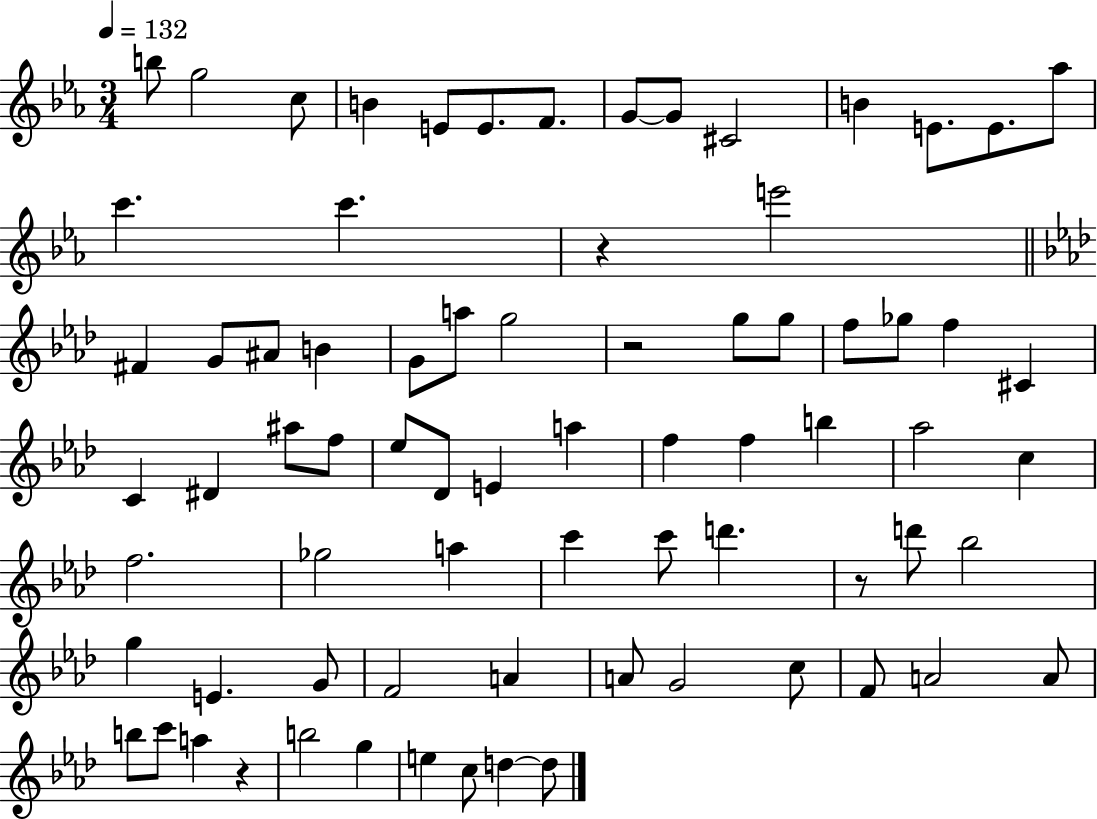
{
  \clef treble
  \numericTimeSignature
  \time 3/4
  \key ees \major
  \tempo 4 = 132
  b''8 g''2 c''8 | b'4 e'8 e'8. f'8. | g'8~ g'8 cis'2 | b'4 e'8. e'8. aes''8 | \break c'''4. c'''4. | r4 e'''2 | \bar "||" \break \key f \minor fis'4 g'8 ais'8 b'4 | g'8 a''8 g''2 | r2 g''8 g''8 | f''8 ges''8 f''4 cis'4 | \break c'4 dis'4 ais''8 f''8 | ees''8 des'8 e'4 a''4 | f''4 f''4 b''4 | aes''2 c''4 | \break f''2. | ges''2 a''4 | c'''4 c'''8 d'''4. | r8 d'''8 bes''2 | \break g''4 e'4. g'8 | f'2 a'4 | a'8 g'2 c''8 | f'8 a'2 a'8 | \break b''8 c'''8 a''4 r4 | b''2 g''4 | e''4 c''8 d''4~ d''8 | \bar "|."
}